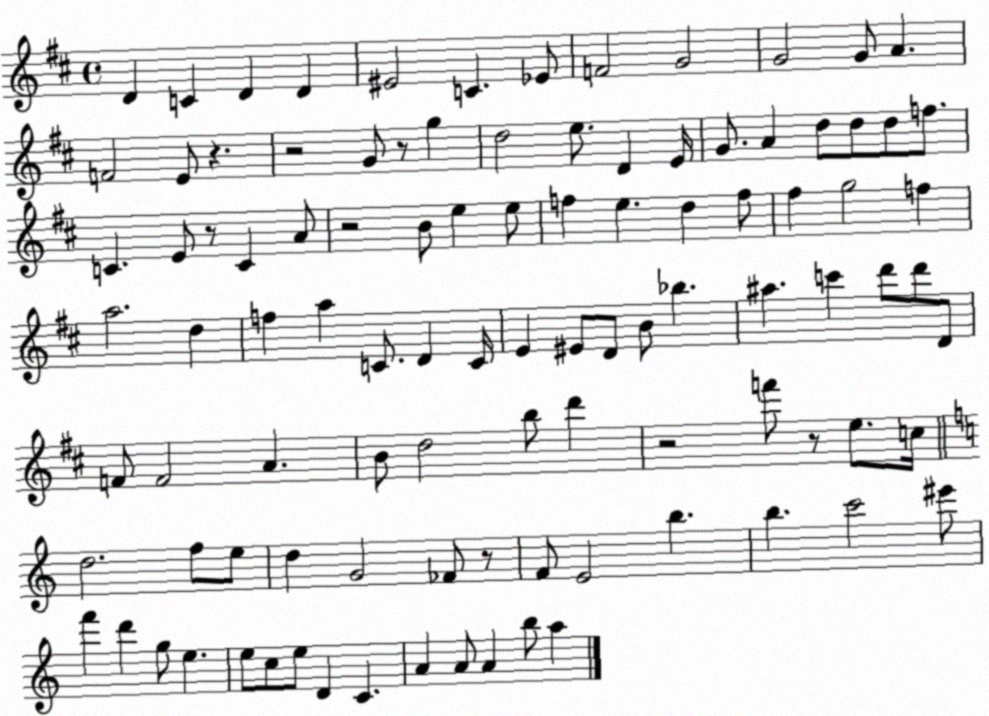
X:1
T:
M:C
L:1/8
K:D
D2 =C2 D2 D2 | ^E4 =C3 _E | =F4 G4 | G4 G A3 |
=F4 E z3 | z4 G z g2 | d4 e3/2 D2 E/2 | G3/2 A2 d d d =f3/2 |
=C3 E z =C2 A | z4 B e2 e | =f2 e3 d2 =f | f2 g4 =f2 |
a6 d2 | =f2 a2 =C3/2 D2 =C/2 | E2 ^E D B _b3 | ^a3 =c'2 d' d' D |
=F =F4 A3 | B d4 b d'2 | z4 =f' z e3/2 =c/2 ||
K:C
d6 f e | d2 G4 _F z | F E4 b3 | b3 c'4 ^e' |
f'2 d'2 g e3 | e c e D2 C3 | A2 A A2 b a2 |]